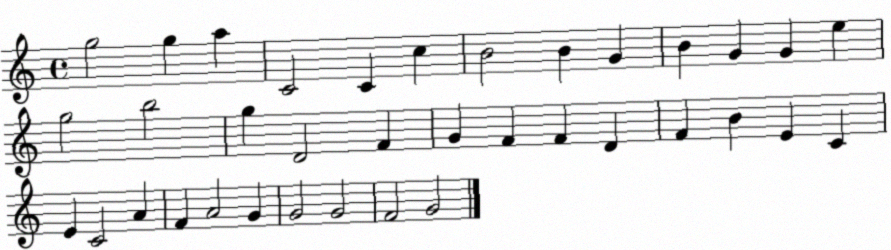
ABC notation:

X:1
T:
M:C
L:1/8
K:C
g4 g2 a2 | C4 C2 c2 | B4 B2 G2 | B2 G2 G2 e2 |
g4 b4 | g2 D4 F2 | G2 F2 F2 D2 | F2 B2 E2 C2 |
E2 C4 A2 | F2 A4 G2 | G4 G4 | F4 G4 |]